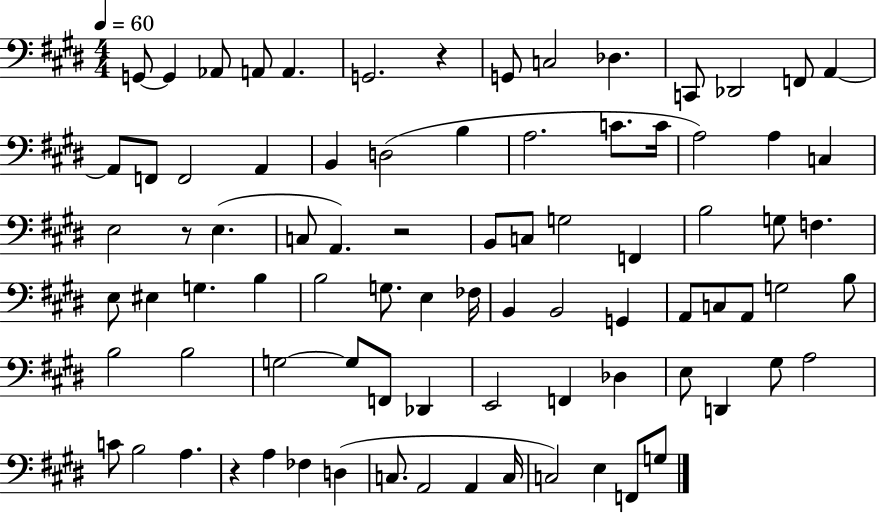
X:1
T:
M:4/4
L:1/8
Q:1/4=60
K:E clef=bass
=G,,- =G,,2 _A,, =A,, =A,,3 | =G,,6 z2 | =G,, =C,4 _D,3 | =C,, _D,,4 =F,, A,,2- |
A,, =F,, =F,,4 A,,2 | B,,2 (=D,4 B,2 | A,6 =C3/2 =C/2 | A,4) A,2 =C,2 |
E,4 z (E,3 | =C, A,,3) z4 | B,, =C, =G,4 =F,,2 | B,4 =G, =F,3 |
E, ^E,2 =G,3 B,2 | B,4 =G,3/2 E,2 _F,/2 | B,,2 B,,4 =G,,2 | A,, =C, A,, =G,4 B, |
B,4 B,4 | =G,4- =G, =F,, _D,,2 | E,,4 =F,,2 _D,2 | E, =D,,2 G, A,4 |
=C B,4 A,3 | z2 A,2 _F,2 (=D,2 | =C,3/2 A,,4 A,,2 =C,/2 | =C,4) E,2 =F,, =G, |]